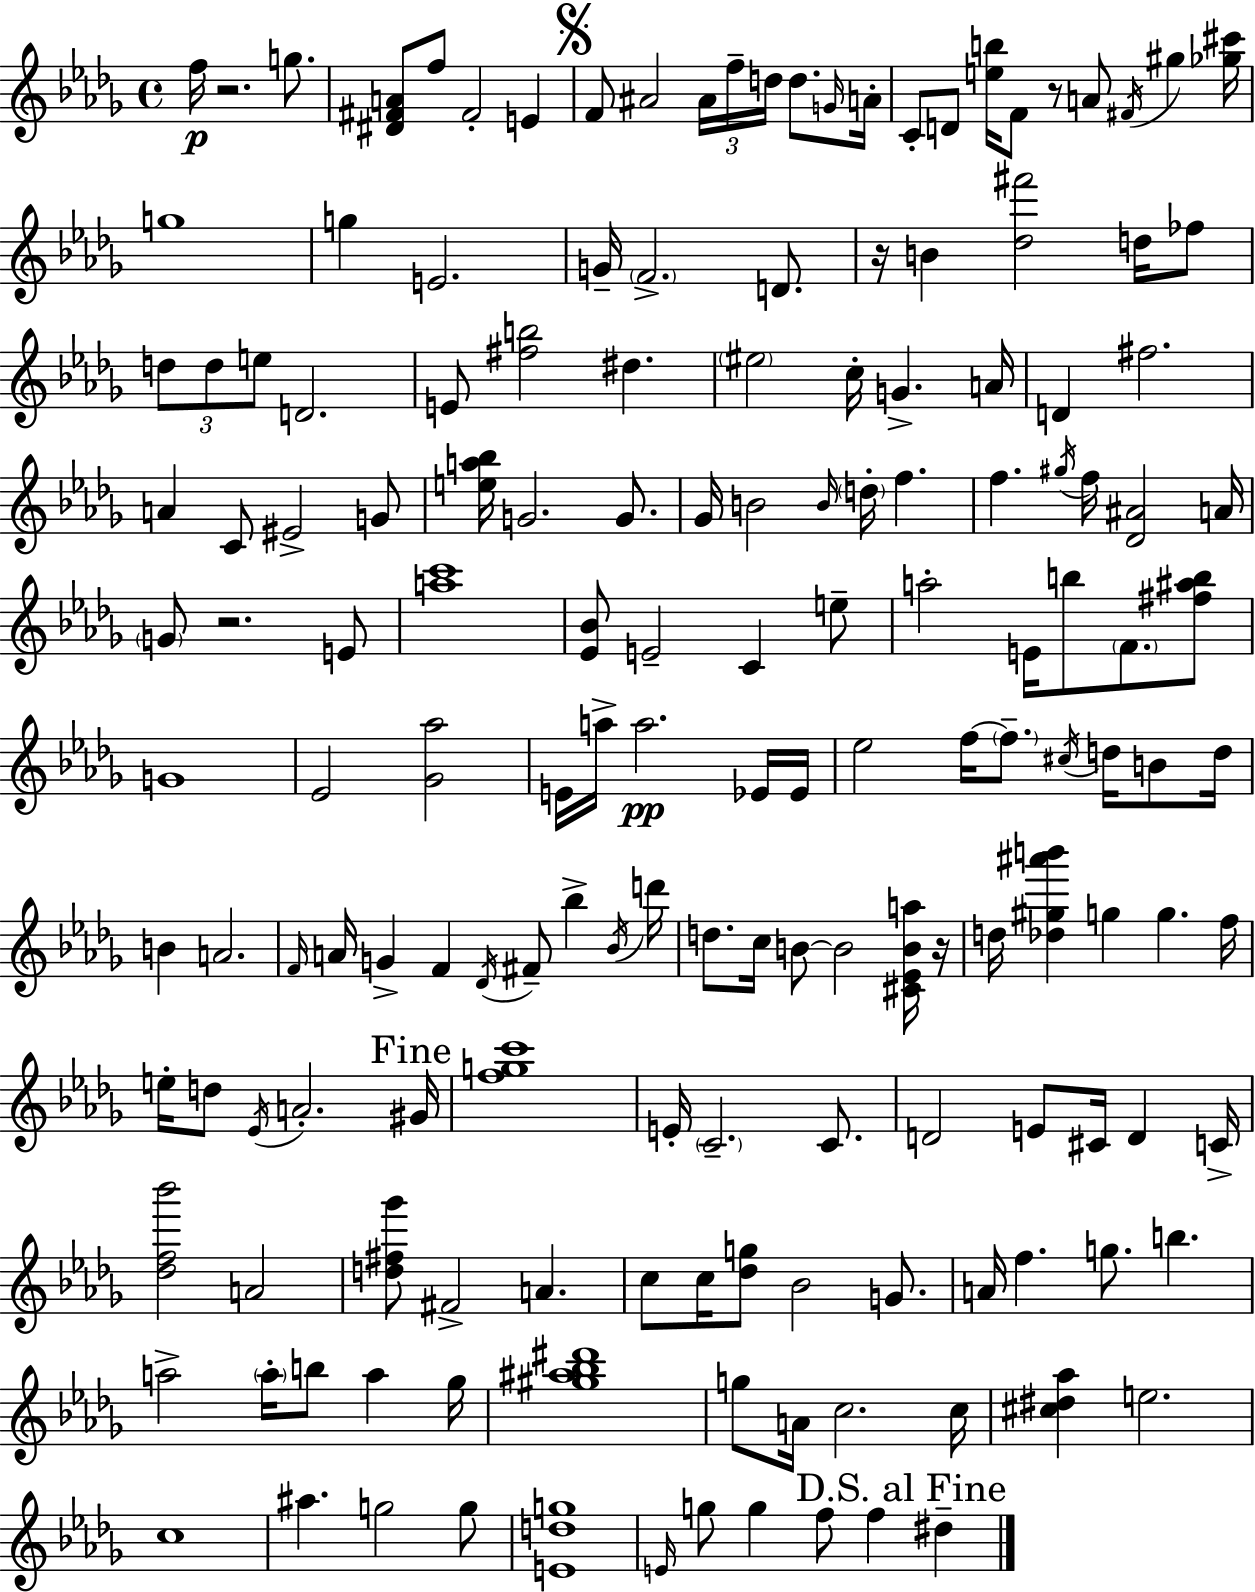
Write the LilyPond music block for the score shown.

{
  \clef treble
  \time 4/4
  \defaultTimeSignature
  \key bes \minor
  f''16\p r2. g''8. | <dis' fis' a'>8 f''8 fis'2-. e'4 | \mark \markup { \musicglyph "scripts.segno" } f'8 ais'2 \tuplet 3/2 { ais'16 f''16-- d''16 } d''8. \grace { g'16 } a'16-. | c'8-. d'8 <e'' b''>16 f'8 r8 a'8 \acciaccatura { fis'16 } gis''4 <ges'' cis'''>16 | \break g''1 | g''4 e'2. | g'16-- \parenthesize f'2.-> d'8. | r16 b'4 <des'' fis'''>2 d''16 fes''8 | \break \tuplet 3/2 { d''8 d''8 e''8 } d'2. | e'8 <fis'' b''>2 dis''4. | \parenthesize eis''2 c''16-. g'4.-> a'16 | d'4 fis''2. | \break a'4 c'8 eis'2-> g'8 | <e'' a'' bes''>16 g'2. g'8. | ges'16 b'2 \grace { b'16 } \parenthesize d''16-. f''4. | f''4. \acciaccatura { gis''16 } f''16 <des' ais'>2 a'16 | \break \parenthesize g'8 r2. e'8 | <a'' c'''>1 | <ees' bes'>8 e'2-- c'4 e''8-- | a''2-. e'16 b''8 \parenthesize f'8. <fis'' ais'' b''>8 | \break g'1 | ees'2 <ges' aes''>2 | e'16 a''16-> a''2.\pp ees'16 ees'16 | ees''2 f''16~ \parenthesize f''8.-- \acciaccatura { cis''16 } d''16 b'8 d''16 | \break b'4 a'2. | \grace { f'16 } a'16 g'4-> f'4 \acciaccatura { des'16 } fis'8-- bes''4-> \acciaccatura { bes'16 } d'''16 | d''8. c''16 b'8~ b'2 <cis' ees' b' a''>16 r16 | d''16 <des'' gis'' ais''' b'''>4 g''4 g''4. f''16 | \break e''16-. d''8 \acciaccatura { ees'16 } a'2.-. gis'16 | \once \override Score.RehearsalMark.break-visibility = #begin-of-line-invisible \once \override Score.RehearsalMark.self-alignment-X = #RIGHT \mark "Fine" <f'' g'' c'''>1 | e'16-. \parenthesize c'2.-- c'8. | d'2 e'8 cis'16 d'4 c'16-> | \break <des'' f'' bes'''>2 a'2 | <d'' fis'' ges'''>8 fis'2-> a'4. | c''8 c''16 <des'' g''>8 bes'2 g'8. | a'16 f''4. g''8. b''4. | \break a''2-> \parenthesize a''16-. b''8 a''4 ges''16 | <gis'' ais'' bes'' dis'''>1 | g''8 a'16 c''2. c''16 | <cis'' dis'' aes''>4 e''2. | \break c''1 | ais''4. g''2 g''8 | <e' d'' g''>1 | \grace { e'16 } g''8 g''4 f''8 f''4 dis''4-- | \break \once \override Score.RehearsalMark.break-visibility = #begin-of-line-invisible \once \override Score.RehearsalMark.self-alignment-X = #RIGHT \mark "D.S. al Fine" \bar "|."
}